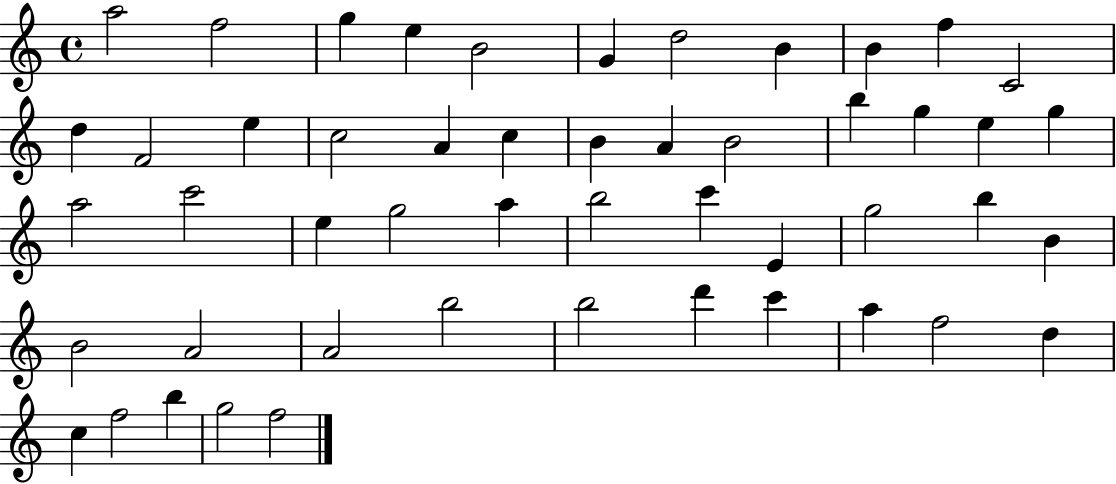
A5/h F5/h G5/q E5/q B4/h G4/q D5/h B4/q B4/q F5/q C4/h D5/q F4/h E5/q C5/h A4/q C5/q B4/q A4/q B4/h B5/q G5/q E5/q G5/q A5/h C6/h E5/q G5/h A5/q B5/h C6/q E4/q G5/h B5/q B4/q B4/h A4/h A4/h B5/h B5/h D6/q C6/q A5/q F5/h D5/q C5/q F5/h B5/q G5/h F5/h